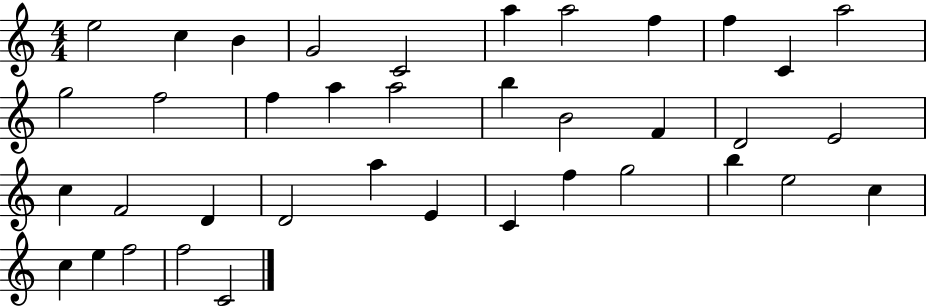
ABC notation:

X:1
T:
M:4/4
L:1/8
K:C
e4 c2 B2 | G4 C4 | a2 a4 f2 | f2 C2 a4 |
g4 f4 | f2 a2 a4 | b2 B4 F2 | D4 E4 |
c2 F4 D2 | D4 a2 E2 | C2 f2 g4 | b2 e4 c2 |
c2 e2 f4 | f4 C4 |]